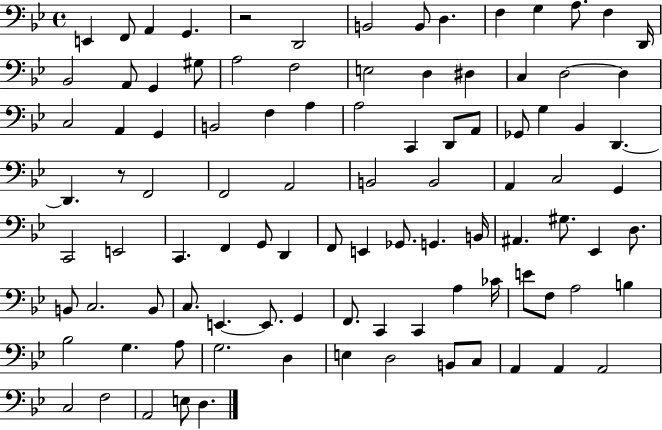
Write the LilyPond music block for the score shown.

{
  \clef bass
  \time 4/4
  \defaultTimeSignature
  \key bes \major
  e,4 f,8 a,4 g,4. | r2 d,2 | b,2 b,8 d4. | f4 g4 a8. f4 d,16 | \break bes,2 a,8 g,4 gis8 | a2 f2 | e2 d4 dis4 | c4 d2~ d4 | \break c2 a,4 g,4 | b,2 f4 a4 | a2 c,4 d,8 a,8 | ges,8 g4 bes,4 d,4.~ | \break d,4. r8 f,2 | f,2 a,2 | b,2 b,2 | a,4 c2 g,4 | \break c,2 e,2 | c,4. f,4 g,8 d,4 | f,8 e,4 ges,8. g,4. b,16 | ais,4. gis8. ees,4 d8. | \break b,8 c2. b,8 | c8. e,4.~ e,8. g,4 | f,8. c,4 c,4 a4 ces'16 | e'8 f8 a2 b4 | \break bes2 g4. a8 | g2. d4 | e4 d2 b,8 c8 | a,4 a,4 a,2 | \break c2 f2 | a,2 e8 d4. | \bar "|."
}